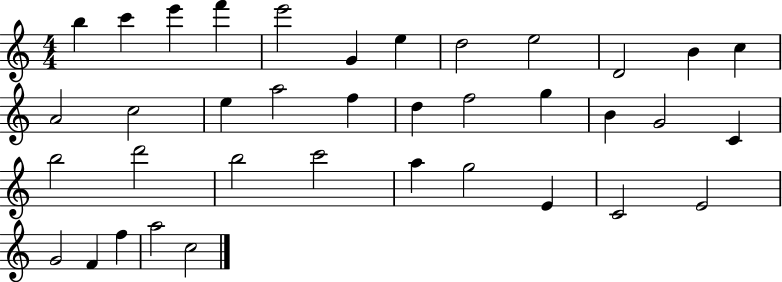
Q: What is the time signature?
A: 4/4